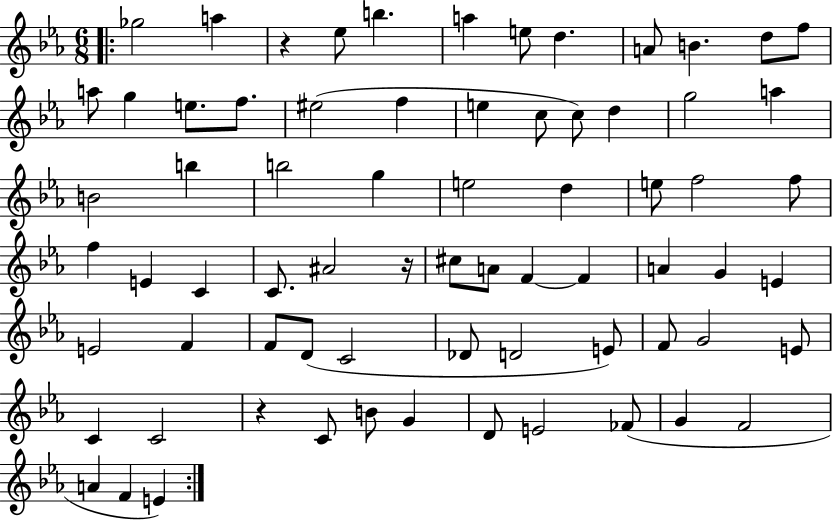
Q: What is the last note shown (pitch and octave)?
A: E4